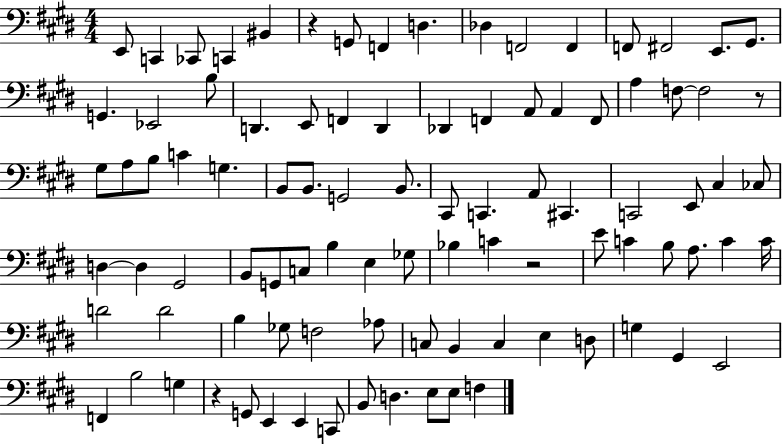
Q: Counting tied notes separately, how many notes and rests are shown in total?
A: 94